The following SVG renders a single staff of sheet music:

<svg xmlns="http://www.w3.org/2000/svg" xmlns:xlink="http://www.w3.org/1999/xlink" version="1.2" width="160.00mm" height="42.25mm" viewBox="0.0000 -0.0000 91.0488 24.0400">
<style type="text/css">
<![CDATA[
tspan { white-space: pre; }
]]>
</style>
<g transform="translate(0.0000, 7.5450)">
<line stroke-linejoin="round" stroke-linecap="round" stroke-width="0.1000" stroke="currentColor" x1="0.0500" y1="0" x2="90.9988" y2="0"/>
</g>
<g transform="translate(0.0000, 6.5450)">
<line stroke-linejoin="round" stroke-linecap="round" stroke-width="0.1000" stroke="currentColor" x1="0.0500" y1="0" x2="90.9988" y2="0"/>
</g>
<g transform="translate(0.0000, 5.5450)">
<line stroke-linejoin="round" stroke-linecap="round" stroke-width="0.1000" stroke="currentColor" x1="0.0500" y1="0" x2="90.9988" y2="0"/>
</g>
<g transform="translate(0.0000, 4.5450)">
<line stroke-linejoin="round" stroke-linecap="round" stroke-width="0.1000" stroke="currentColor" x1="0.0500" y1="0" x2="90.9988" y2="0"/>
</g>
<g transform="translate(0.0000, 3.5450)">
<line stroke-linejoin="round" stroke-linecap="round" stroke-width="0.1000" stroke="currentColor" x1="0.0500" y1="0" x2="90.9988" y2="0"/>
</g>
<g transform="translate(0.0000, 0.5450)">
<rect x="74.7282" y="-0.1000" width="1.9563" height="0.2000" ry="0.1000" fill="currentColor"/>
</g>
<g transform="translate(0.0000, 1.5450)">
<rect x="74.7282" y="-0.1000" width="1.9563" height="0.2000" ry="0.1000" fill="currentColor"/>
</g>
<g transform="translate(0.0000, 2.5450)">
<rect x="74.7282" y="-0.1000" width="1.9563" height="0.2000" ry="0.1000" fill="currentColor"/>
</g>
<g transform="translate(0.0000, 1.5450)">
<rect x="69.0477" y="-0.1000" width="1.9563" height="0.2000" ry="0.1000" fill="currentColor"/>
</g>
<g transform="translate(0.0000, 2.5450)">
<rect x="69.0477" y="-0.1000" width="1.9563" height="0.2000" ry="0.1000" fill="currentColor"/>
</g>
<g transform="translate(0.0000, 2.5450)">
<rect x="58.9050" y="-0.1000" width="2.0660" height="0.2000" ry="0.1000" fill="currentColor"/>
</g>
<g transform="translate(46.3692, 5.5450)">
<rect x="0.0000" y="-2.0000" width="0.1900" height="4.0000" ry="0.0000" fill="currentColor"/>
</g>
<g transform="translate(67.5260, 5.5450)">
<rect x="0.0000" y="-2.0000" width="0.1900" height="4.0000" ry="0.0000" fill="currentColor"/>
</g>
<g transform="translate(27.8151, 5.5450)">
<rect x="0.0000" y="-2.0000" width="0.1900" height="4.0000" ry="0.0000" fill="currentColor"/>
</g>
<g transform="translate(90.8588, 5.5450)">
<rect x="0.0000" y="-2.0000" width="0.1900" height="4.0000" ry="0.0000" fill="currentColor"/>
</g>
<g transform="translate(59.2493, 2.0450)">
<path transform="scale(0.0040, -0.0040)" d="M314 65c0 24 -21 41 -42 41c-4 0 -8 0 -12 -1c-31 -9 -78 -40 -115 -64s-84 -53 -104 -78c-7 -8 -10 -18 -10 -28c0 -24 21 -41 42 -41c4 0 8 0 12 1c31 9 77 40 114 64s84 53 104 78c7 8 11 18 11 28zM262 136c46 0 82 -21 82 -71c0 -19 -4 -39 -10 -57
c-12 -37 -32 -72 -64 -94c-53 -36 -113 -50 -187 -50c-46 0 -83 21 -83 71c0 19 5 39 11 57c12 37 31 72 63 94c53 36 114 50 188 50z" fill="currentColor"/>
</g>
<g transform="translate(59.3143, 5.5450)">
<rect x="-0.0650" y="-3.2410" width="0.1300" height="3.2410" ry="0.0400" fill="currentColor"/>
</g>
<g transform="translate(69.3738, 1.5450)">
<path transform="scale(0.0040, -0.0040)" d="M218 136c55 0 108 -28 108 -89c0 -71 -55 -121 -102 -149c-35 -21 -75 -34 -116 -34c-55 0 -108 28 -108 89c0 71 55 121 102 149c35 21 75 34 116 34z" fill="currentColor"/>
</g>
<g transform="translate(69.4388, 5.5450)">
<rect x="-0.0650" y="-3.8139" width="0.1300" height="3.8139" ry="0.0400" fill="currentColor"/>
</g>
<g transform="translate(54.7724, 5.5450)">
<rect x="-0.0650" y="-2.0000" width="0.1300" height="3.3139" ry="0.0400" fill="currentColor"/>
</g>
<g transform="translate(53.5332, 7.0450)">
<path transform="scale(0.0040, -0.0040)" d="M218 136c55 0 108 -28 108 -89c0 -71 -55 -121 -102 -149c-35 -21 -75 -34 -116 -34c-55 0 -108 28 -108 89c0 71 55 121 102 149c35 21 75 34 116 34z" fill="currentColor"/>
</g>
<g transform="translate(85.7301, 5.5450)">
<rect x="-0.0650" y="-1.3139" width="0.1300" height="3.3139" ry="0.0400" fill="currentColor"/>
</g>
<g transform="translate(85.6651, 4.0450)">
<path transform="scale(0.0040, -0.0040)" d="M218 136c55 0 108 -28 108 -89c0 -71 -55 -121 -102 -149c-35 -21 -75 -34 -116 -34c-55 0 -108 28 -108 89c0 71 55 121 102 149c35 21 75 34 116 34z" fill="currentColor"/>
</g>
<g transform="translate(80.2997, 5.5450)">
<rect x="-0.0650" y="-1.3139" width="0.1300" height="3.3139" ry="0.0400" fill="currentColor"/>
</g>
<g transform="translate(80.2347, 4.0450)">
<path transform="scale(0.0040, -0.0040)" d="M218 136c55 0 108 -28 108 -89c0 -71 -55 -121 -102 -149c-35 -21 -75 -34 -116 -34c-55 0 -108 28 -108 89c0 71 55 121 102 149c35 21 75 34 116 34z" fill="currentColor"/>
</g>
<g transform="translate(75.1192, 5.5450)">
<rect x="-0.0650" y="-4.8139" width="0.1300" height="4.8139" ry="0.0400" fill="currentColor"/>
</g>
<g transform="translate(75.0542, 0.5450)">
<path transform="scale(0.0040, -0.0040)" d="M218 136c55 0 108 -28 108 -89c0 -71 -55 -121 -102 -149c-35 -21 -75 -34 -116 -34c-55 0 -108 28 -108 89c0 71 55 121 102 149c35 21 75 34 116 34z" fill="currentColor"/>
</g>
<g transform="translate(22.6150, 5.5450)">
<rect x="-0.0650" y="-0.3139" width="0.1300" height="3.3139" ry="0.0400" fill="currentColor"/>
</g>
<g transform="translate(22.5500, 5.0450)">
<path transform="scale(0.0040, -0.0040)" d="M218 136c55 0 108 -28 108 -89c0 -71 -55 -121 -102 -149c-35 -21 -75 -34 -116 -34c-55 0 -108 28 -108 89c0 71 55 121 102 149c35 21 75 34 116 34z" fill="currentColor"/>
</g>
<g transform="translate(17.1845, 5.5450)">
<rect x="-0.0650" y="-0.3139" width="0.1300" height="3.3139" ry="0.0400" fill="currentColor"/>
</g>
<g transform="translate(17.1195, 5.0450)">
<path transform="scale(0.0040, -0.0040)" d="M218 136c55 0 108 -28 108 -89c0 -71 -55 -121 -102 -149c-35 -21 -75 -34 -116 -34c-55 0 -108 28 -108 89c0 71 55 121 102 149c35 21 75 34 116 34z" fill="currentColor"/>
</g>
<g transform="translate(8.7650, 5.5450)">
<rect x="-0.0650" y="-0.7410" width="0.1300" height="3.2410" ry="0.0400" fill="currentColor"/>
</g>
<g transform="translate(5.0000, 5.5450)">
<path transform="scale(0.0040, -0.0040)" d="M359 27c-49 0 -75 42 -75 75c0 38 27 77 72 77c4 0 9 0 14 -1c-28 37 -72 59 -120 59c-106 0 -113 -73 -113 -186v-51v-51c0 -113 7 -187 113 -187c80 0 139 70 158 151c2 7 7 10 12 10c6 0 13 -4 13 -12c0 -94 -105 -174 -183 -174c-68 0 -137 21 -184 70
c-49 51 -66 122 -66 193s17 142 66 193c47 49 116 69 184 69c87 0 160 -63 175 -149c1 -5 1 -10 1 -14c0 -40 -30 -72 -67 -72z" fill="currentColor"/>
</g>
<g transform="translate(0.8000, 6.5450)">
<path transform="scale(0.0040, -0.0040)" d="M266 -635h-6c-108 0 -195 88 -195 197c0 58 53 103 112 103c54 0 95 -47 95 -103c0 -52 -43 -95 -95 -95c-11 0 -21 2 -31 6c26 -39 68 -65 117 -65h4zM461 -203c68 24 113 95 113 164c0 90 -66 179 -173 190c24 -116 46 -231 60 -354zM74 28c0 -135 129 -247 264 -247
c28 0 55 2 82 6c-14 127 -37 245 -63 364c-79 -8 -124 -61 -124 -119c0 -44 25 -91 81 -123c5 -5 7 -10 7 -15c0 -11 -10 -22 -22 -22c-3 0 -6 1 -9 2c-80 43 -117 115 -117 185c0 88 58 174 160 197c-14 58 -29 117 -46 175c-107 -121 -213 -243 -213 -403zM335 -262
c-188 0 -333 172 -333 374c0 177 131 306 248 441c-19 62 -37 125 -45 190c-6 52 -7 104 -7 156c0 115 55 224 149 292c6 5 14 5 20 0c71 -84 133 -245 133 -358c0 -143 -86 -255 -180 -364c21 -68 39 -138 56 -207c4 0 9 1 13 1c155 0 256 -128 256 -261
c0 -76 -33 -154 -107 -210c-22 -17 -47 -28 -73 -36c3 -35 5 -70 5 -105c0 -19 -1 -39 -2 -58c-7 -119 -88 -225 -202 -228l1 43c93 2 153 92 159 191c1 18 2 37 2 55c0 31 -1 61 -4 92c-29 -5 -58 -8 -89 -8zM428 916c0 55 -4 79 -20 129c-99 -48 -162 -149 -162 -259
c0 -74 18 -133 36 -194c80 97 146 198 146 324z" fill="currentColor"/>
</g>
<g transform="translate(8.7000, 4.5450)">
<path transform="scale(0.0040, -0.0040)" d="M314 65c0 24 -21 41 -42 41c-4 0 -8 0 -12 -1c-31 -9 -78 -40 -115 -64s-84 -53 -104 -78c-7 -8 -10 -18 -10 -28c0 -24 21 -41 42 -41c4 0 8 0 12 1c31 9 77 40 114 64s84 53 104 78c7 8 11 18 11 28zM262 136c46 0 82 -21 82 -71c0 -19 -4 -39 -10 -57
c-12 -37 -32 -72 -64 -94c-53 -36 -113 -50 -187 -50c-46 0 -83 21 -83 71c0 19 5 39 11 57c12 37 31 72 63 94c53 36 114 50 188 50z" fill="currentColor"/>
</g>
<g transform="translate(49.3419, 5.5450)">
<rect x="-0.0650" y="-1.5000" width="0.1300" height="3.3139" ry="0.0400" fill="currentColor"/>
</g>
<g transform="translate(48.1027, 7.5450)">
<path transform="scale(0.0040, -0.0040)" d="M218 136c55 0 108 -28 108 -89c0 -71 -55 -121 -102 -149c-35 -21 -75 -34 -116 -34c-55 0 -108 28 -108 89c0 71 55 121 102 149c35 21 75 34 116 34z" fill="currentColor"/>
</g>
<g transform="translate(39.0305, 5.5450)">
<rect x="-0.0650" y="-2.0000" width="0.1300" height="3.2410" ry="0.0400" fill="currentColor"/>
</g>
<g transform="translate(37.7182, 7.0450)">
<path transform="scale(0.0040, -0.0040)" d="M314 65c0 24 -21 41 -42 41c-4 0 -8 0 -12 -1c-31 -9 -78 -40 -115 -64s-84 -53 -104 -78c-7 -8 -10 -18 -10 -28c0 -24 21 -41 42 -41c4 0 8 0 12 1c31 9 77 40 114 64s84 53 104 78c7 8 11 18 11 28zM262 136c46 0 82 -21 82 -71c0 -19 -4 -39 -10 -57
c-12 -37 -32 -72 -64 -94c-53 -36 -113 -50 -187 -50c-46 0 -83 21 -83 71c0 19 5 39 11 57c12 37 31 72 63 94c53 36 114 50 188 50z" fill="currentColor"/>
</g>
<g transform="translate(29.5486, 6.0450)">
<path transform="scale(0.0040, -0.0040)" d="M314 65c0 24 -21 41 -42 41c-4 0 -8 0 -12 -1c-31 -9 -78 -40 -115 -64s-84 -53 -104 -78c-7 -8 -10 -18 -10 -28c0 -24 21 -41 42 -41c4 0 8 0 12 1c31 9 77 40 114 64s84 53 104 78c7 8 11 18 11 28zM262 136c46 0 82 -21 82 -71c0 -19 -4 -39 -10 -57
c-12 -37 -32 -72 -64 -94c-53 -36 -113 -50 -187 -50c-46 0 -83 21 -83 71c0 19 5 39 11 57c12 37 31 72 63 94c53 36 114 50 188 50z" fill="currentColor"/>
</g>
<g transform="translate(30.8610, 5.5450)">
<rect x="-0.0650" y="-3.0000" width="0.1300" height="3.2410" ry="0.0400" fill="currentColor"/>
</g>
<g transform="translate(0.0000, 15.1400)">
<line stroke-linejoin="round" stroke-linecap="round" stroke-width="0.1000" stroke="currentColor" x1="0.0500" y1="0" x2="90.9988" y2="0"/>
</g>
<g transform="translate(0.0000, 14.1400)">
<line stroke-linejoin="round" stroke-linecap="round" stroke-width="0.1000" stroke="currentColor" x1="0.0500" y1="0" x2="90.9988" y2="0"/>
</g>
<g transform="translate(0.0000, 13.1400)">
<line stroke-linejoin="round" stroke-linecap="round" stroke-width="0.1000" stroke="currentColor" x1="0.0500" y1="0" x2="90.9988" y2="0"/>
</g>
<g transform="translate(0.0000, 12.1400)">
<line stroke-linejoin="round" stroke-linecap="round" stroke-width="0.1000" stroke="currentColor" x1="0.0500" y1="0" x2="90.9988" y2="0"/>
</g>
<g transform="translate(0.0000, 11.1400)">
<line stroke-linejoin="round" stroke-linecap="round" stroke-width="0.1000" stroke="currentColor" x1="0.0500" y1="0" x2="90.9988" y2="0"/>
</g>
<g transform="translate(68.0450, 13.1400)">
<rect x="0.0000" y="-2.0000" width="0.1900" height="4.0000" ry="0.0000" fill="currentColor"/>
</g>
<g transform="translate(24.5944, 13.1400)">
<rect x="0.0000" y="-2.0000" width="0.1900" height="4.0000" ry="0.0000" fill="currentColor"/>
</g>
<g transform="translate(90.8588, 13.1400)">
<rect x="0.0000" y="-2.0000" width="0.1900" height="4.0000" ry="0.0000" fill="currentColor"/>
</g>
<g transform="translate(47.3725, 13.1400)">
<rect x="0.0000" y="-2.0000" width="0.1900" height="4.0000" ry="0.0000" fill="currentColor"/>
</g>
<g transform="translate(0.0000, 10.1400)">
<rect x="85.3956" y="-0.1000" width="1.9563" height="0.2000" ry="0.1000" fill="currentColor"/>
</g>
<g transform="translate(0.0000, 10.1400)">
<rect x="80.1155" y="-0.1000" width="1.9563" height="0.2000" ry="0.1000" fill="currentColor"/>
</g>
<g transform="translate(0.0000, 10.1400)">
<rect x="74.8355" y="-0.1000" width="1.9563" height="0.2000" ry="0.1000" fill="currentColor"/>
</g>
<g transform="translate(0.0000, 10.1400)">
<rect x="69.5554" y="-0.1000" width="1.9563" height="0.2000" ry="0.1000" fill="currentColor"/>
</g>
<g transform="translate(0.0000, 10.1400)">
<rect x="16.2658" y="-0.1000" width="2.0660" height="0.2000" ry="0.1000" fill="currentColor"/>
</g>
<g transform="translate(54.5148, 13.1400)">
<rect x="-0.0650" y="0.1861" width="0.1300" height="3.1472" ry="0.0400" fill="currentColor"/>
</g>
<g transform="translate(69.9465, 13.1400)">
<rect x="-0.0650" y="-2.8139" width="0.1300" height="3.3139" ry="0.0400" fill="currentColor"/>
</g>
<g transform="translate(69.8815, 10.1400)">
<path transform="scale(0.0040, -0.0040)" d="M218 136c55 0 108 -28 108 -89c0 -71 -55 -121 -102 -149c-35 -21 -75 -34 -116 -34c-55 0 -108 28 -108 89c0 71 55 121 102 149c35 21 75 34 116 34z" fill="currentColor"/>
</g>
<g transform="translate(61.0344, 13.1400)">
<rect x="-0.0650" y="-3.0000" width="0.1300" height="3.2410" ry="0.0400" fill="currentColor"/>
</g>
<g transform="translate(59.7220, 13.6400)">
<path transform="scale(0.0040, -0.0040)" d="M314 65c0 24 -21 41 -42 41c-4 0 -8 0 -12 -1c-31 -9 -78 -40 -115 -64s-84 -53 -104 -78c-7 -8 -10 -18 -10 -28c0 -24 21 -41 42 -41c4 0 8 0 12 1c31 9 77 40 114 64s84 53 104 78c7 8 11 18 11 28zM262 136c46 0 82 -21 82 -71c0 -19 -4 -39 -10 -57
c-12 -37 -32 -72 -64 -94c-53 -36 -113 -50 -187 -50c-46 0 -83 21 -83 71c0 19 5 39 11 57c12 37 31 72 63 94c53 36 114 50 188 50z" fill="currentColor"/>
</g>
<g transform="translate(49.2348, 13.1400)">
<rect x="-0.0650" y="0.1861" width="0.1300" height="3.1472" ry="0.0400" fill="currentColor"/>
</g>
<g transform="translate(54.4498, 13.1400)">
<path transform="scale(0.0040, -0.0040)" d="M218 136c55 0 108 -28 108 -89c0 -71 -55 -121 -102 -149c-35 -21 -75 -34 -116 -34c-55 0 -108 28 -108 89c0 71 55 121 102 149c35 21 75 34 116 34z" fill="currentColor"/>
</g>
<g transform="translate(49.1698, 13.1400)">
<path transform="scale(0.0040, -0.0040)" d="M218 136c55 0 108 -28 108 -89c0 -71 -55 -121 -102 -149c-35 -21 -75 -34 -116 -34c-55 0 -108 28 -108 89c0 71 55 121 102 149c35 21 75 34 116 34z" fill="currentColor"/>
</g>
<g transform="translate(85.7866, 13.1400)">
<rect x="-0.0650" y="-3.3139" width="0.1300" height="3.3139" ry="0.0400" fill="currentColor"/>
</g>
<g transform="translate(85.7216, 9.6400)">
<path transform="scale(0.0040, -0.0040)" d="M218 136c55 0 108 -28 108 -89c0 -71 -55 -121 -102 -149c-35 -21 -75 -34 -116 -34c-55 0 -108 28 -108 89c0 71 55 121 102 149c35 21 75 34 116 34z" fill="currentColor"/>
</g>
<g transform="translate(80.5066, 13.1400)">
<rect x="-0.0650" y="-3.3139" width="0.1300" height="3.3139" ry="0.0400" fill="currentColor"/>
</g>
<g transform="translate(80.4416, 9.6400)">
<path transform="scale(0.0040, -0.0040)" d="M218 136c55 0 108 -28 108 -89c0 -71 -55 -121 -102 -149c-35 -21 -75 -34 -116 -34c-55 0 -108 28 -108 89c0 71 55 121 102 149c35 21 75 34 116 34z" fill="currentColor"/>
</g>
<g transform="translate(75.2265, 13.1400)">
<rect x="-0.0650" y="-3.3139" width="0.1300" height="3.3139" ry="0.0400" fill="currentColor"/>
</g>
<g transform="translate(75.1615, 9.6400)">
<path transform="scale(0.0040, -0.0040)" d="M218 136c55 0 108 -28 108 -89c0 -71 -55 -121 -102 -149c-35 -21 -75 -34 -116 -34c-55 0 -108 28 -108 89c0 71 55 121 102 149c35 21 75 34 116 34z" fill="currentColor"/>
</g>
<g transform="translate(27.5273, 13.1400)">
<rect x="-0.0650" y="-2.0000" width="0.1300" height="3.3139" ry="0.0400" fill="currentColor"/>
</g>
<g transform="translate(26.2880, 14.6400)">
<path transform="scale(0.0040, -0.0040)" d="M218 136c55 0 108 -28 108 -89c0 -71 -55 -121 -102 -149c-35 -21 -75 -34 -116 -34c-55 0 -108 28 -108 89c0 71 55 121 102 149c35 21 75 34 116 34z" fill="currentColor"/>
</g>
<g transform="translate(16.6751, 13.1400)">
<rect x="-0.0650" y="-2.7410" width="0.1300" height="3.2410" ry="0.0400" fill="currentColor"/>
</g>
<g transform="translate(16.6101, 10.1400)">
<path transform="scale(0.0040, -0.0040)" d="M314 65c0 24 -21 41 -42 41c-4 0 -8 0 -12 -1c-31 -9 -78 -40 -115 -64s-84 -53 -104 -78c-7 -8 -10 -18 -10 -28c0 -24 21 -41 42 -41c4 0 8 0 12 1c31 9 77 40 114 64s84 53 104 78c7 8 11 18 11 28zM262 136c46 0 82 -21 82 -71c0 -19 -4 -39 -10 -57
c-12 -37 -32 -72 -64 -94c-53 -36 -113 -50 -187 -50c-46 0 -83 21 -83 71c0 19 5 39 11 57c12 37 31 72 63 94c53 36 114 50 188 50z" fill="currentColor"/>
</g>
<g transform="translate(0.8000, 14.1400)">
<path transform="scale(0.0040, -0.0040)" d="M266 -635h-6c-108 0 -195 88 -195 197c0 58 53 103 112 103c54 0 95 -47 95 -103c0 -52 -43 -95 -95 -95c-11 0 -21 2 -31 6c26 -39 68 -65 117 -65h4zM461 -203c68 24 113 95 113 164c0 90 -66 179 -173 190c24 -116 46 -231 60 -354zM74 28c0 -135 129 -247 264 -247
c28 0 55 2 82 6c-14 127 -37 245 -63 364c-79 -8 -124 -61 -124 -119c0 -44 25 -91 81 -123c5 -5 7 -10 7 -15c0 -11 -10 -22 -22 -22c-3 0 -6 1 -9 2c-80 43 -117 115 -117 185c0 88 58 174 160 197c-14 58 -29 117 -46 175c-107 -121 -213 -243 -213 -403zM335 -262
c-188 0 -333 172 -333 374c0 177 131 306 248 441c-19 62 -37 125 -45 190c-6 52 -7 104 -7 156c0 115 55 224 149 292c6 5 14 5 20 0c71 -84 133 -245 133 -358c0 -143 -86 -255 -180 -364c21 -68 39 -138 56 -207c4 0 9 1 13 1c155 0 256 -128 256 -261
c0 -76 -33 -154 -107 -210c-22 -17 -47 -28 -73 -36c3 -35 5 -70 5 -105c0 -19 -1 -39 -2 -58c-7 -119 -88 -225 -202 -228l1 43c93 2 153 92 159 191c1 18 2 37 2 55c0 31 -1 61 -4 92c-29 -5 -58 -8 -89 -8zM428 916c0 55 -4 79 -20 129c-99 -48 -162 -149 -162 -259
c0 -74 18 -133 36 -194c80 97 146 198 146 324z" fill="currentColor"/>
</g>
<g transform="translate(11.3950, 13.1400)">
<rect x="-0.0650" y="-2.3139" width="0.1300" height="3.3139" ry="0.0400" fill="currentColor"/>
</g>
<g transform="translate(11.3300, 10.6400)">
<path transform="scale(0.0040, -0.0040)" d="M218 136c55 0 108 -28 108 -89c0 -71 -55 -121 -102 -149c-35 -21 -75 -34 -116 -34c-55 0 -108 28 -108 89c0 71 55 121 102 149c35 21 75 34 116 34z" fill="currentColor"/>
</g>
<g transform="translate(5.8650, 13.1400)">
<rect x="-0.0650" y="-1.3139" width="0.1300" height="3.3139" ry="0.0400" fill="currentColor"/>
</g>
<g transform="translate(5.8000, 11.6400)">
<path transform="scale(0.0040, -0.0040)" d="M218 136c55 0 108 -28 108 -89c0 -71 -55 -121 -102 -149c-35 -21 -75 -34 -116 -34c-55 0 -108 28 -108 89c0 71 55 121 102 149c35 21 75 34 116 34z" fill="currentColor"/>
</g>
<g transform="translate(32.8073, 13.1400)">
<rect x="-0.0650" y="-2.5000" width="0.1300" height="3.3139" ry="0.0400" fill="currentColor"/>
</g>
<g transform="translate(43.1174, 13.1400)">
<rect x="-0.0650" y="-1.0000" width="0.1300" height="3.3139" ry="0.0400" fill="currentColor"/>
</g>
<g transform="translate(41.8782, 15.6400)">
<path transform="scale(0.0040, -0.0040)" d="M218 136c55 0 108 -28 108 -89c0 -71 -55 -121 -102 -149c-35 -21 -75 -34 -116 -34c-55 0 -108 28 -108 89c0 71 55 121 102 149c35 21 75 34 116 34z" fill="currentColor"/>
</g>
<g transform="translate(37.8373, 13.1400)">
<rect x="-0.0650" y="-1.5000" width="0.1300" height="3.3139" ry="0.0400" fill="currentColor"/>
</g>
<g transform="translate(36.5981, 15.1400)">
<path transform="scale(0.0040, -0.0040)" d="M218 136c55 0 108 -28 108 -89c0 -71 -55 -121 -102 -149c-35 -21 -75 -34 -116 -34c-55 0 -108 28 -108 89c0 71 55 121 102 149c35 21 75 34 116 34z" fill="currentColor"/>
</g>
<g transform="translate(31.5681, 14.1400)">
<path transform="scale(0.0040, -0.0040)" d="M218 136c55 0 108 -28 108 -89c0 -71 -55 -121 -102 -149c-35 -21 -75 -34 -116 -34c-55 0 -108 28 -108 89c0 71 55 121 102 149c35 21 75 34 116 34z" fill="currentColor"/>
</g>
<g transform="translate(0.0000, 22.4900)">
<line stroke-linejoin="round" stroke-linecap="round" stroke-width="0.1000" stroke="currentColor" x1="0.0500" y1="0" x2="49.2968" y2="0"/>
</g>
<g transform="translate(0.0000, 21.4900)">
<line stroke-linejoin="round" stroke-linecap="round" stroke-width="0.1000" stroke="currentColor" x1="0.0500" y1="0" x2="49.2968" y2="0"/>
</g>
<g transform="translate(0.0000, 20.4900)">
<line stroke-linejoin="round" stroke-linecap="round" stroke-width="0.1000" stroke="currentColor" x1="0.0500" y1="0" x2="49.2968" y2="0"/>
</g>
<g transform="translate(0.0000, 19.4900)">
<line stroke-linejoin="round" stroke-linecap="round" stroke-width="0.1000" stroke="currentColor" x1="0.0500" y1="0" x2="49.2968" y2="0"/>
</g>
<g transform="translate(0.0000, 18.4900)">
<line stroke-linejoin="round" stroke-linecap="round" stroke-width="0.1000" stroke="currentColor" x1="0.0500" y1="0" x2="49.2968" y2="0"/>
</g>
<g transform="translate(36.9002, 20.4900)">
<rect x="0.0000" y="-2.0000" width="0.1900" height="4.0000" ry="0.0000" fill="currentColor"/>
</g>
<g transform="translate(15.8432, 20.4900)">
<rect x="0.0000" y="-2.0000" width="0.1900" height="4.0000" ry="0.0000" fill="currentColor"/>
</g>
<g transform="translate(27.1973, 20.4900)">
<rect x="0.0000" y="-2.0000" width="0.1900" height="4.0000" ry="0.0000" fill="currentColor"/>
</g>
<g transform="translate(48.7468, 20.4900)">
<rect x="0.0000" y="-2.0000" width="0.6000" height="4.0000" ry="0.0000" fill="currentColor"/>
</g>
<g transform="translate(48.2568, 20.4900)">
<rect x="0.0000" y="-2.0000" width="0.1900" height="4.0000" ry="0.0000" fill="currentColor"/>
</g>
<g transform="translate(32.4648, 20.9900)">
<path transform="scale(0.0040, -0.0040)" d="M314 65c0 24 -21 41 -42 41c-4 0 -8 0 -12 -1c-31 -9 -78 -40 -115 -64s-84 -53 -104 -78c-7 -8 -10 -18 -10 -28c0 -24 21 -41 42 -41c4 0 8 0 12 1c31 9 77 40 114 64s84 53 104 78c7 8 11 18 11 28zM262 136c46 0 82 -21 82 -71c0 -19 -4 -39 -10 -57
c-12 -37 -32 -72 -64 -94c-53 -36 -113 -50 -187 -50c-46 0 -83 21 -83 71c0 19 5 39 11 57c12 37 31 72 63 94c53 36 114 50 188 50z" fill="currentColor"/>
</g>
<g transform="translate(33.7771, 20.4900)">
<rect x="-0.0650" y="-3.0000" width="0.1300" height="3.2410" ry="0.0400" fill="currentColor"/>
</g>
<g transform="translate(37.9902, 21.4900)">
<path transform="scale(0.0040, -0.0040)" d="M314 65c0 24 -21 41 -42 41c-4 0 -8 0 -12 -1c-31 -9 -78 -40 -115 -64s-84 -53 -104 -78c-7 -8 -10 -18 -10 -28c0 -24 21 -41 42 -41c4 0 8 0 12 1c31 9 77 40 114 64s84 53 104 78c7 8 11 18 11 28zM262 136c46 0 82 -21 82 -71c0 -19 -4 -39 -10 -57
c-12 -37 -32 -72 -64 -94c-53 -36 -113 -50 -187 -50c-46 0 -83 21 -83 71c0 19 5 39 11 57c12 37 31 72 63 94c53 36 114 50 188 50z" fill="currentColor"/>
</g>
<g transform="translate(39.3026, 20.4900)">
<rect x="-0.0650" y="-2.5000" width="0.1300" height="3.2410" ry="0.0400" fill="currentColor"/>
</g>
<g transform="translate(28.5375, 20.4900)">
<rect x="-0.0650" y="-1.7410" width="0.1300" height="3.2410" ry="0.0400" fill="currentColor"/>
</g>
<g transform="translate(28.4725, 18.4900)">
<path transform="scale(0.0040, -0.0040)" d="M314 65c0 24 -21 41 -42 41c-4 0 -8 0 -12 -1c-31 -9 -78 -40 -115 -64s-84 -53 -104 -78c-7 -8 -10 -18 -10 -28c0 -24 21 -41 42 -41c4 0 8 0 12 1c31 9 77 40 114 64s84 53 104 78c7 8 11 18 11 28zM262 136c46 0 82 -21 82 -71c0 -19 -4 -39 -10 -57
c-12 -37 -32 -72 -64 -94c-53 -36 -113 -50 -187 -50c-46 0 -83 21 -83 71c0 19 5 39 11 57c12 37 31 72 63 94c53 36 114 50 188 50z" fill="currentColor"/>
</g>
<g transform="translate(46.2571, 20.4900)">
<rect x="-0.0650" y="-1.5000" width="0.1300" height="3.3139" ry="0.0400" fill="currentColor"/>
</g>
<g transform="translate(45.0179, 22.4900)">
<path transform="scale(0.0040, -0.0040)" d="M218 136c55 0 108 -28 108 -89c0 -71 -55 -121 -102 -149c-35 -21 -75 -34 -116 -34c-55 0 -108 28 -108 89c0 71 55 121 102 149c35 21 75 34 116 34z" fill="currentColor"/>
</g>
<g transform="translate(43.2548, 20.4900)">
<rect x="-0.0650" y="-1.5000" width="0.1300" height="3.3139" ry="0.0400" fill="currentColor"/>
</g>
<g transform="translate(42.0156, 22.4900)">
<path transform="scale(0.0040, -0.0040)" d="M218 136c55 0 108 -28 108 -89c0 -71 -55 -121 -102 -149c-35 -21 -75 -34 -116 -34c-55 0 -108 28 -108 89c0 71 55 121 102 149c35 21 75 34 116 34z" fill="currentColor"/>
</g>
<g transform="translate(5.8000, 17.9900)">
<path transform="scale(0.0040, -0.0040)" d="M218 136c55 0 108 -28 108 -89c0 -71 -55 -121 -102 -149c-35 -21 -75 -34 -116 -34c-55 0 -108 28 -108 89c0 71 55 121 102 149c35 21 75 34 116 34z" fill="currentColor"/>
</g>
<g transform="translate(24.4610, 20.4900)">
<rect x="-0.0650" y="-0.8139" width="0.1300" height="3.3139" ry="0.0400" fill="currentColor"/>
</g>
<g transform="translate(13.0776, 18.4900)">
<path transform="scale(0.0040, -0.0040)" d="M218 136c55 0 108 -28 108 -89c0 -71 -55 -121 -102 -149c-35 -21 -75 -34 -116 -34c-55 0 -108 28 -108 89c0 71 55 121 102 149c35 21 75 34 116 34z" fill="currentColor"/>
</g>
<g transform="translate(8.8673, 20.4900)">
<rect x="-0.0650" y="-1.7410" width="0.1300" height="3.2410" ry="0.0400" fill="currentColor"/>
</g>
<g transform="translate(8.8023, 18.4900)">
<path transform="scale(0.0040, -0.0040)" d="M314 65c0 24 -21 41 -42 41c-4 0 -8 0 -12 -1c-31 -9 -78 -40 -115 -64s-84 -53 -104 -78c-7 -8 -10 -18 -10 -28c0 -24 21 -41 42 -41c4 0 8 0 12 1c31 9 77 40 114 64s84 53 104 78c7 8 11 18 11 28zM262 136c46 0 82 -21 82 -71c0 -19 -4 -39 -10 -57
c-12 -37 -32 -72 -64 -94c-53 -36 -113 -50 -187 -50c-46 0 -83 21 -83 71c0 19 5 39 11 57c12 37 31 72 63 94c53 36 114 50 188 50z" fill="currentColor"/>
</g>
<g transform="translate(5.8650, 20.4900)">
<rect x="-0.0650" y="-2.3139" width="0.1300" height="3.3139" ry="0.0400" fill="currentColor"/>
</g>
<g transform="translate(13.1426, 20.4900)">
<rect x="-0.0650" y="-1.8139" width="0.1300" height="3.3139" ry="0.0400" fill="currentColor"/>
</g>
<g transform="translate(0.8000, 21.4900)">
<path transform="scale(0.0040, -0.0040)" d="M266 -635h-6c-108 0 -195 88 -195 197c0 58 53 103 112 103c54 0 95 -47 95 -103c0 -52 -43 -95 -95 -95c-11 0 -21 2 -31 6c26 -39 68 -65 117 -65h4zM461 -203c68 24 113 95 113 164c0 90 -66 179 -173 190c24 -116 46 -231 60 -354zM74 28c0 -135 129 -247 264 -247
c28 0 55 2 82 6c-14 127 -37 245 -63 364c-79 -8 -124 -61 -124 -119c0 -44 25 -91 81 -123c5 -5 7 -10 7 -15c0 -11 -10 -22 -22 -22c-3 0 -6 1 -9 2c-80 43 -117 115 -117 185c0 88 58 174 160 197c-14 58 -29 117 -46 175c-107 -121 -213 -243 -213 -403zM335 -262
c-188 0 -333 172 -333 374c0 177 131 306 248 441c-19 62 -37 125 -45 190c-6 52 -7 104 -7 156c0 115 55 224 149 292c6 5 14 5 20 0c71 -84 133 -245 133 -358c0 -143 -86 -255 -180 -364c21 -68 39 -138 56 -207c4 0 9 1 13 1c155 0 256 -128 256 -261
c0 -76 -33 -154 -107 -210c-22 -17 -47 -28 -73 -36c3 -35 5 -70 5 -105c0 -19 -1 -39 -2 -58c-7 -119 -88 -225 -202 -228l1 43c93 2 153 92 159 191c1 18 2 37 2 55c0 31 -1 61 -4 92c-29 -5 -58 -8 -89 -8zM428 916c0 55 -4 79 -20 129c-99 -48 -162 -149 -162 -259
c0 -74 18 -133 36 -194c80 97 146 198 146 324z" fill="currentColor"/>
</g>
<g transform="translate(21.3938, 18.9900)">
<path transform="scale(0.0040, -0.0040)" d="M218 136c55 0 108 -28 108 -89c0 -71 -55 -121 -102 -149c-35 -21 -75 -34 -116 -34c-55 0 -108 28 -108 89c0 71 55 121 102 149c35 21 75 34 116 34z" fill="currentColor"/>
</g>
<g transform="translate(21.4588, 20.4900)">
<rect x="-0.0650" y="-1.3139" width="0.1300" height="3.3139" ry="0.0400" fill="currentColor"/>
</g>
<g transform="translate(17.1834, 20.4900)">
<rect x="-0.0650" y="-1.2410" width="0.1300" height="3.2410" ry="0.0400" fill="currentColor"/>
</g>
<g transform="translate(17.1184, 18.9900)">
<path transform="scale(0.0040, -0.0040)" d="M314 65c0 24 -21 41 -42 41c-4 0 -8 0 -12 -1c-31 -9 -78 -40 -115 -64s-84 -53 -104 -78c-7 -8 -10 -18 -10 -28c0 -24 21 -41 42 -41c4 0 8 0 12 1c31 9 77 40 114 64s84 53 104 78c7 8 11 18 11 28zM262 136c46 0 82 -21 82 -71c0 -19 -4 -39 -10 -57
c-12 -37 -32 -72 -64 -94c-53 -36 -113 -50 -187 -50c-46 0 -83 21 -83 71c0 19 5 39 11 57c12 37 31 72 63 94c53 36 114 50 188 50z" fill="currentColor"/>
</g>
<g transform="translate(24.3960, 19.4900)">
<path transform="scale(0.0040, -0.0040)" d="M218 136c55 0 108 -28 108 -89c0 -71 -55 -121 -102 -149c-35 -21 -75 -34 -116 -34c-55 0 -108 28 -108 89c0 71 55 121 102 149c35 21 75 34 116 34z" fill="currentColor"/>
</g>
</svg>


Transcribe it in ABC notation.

X:1
T:
M:C
L:1/8
K:C
d4 c2 c2 | A4 F4 | E2 F2 b4 | c'2 e'2 e2 e2 |
e2 g2 a4 | F2 G2 E2 D2 | B2 B2 A4 | a2 b2 b2 b2 |
g2 f4 f2 | e4 e2 d2 | f4 A4 | G4 E2 E2 |]